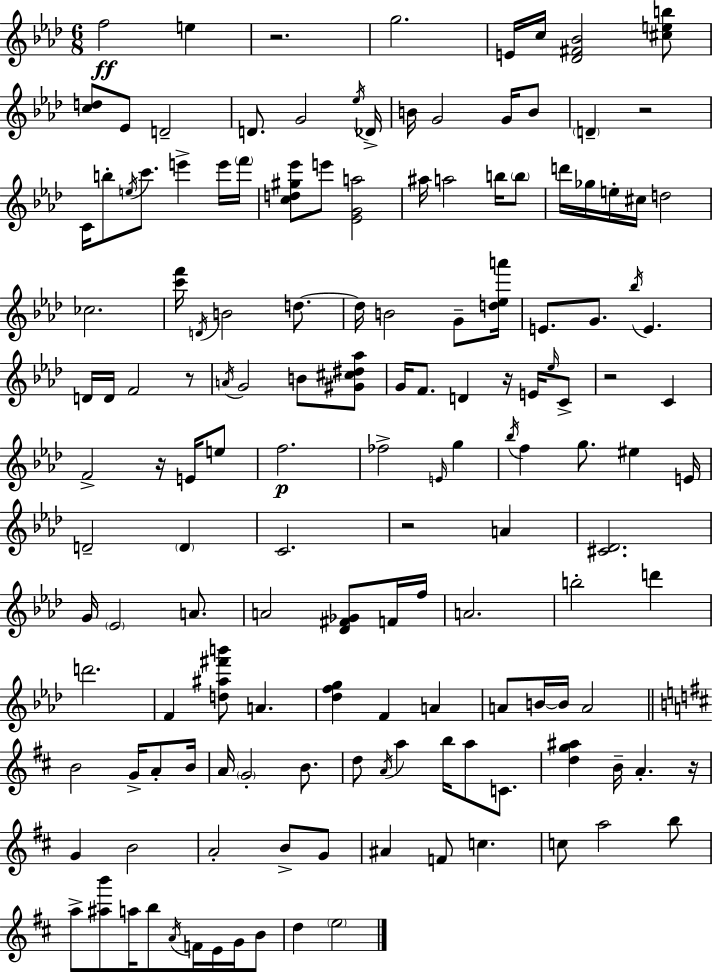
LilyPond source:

{
  \clef treble
  \numericTimeSignature
  \time 6/8
  \key aes \major
  f''2\ff e''4 | r2. | g''2. | e'16 c''16 <des' fis' bes'>2 <cis'' e'' b''>8 | \break <c'' d''>8 ees'8 d'2-- | d'8. g'2 \acciaccatura { ees''16 } des'16-> | b'16 g'2 g'16 b'8 | \parenthesize d'4-- r2 | \break c'16 b''8-. \acciaccatura { e''16 } c'''8. e'''4-> e'''16 \parenthesize f'''16 | <c'' d'' gis'' ees'''>8 e'''8 <ees' g' a''>2 | ais''16 a''2 b''16 \parenthesize b''8 | d'''16 ges''16 e''16-. cis''16 d''2 | \break ces''2. | <c''' f'''>16 \acciaccatura { d'16 } b'2 d''8.~ | d''16 b'2 g'8-- <d'' ees'' a'''>16 | e'8. g'8. \acciaccatura { bes''16 } e'4. | \break d'16 d'16 f'2 r8 | \acciaccatura { a'16 } g'2 b'8 <gis' cis'' dis'' aes''>8 | g'16 f'8. d'4 r16 e'16 \grace { ees''16 } c'8-> | r2 c'4 | \break f'2-> r16 e'16 e''8 | f''2.\p | fes''2-> \grace { e'16 } g''4 | \acciaccatura { bes''16 } f''4 g''8. eis''4 e'16 | \break d'2-- \parenthesize d'4 | c'2. | r2 a'4 | <cis' des'>2. | \break g'16 \parenthesize ees'2 a'8. | a'2 <des' fis' ges'>8 f'16 f''16 | a'2. | b''2-. d'''4 | \break d'''2. | f'4 <d'' ais'' fis''' b'''>8 a'4. | <des'' f'' g''>4 f'4 a'4 | a'8 b'16~ b'16 a'2 | \break \bar "||" \break \key d \major b'2 g'16-> a'8-. b'16 | a'16 \parenthesize g'2-. b'8. | d''8 \acciaccatura { a'16 } a''4 b''16 a''8 c'8. | <d'' g'' ais''>4 b'16-- a'4.-. r16 | \break g'4 b'2 | a'2-. b'8-> g'8 | ais'4 f'8 c''4. | c''8 a''2 b''8 | \break a''8-> <ais'' b'''>8 a''16 b''8 \acciaccatura { a'16 } f'16 e'16 g'16 b'8 | d''4 \parenthesize e''2 | \bar "|."
}